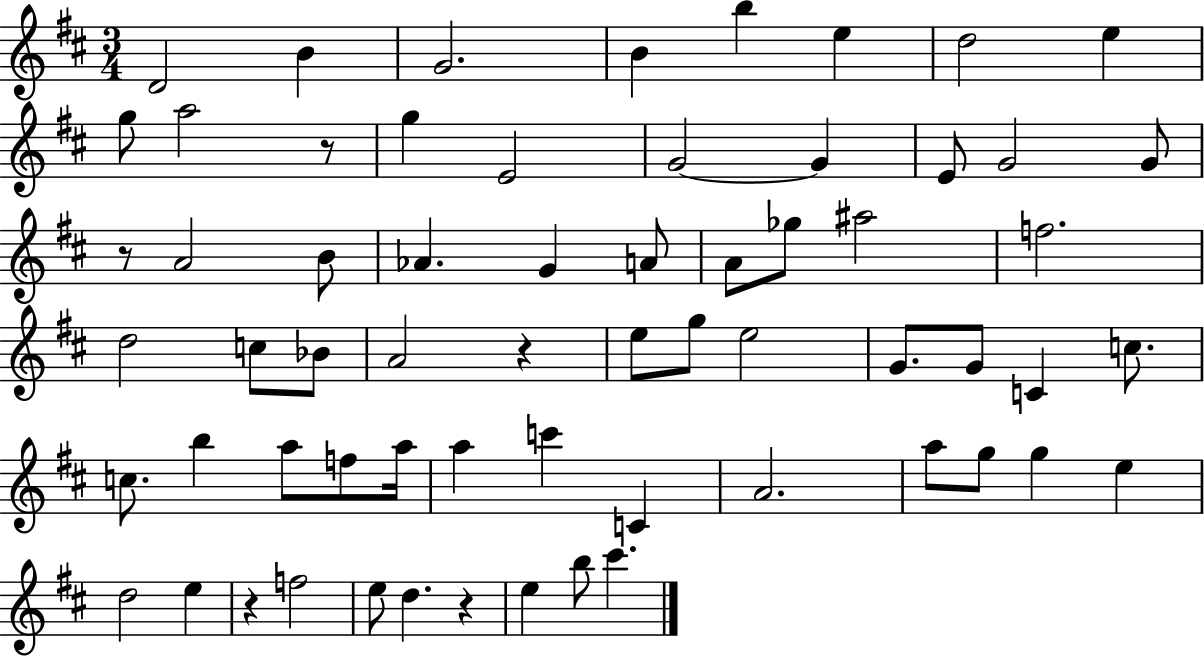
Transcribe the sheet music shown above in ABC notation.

X:1
T:
M:3/4
L:1/8
K:D
D4 B2 | G6 | B2 b2 e2 | d4 e2 |
g a4 z | g2 E4 | G4- G2 | E G4 G |
z A4 B | _A3 G2 =A | A _g ^a4 | =f6 |
d4 =c _B | A4 z2 | e g e4 | G3/2 G =C2 =c3/2 |
=c3/2 b2 a =f a/2 | a2 =c'2 =C2 | A6 | a g g2 e2 |
d4 e2 | z2 =f4 | e d3 z2 | e2 b c'3 |]